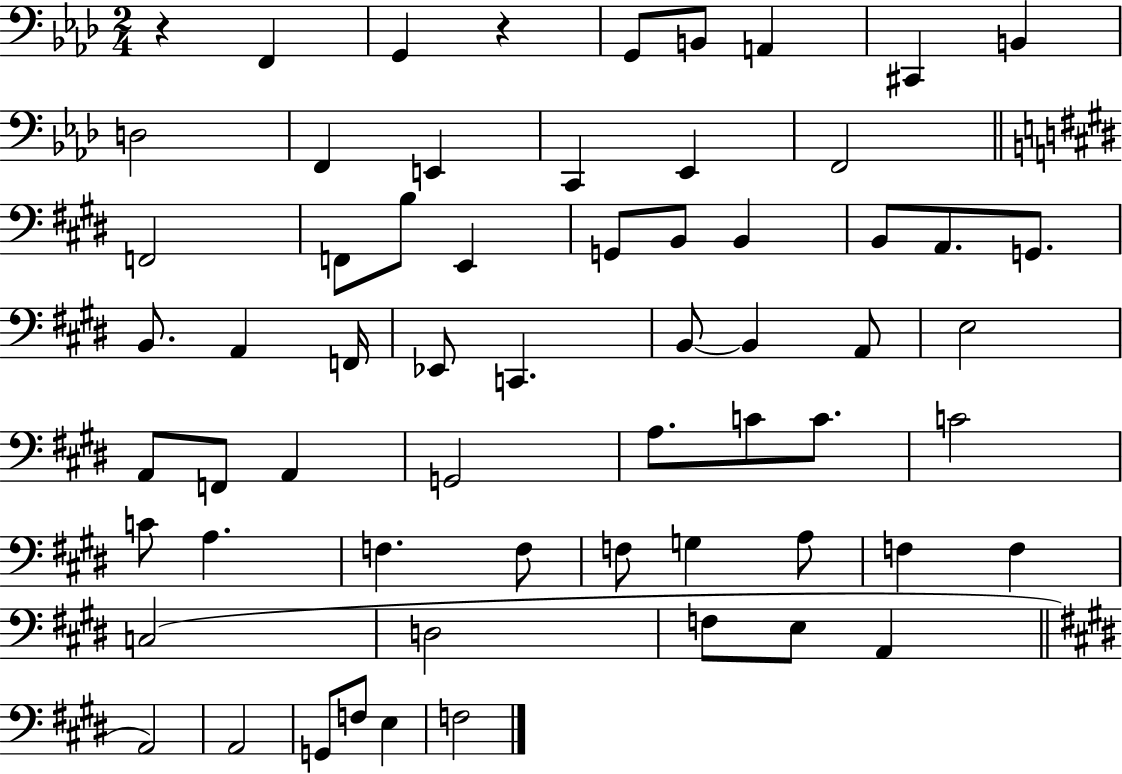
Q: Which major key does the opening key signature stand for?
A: Ab major